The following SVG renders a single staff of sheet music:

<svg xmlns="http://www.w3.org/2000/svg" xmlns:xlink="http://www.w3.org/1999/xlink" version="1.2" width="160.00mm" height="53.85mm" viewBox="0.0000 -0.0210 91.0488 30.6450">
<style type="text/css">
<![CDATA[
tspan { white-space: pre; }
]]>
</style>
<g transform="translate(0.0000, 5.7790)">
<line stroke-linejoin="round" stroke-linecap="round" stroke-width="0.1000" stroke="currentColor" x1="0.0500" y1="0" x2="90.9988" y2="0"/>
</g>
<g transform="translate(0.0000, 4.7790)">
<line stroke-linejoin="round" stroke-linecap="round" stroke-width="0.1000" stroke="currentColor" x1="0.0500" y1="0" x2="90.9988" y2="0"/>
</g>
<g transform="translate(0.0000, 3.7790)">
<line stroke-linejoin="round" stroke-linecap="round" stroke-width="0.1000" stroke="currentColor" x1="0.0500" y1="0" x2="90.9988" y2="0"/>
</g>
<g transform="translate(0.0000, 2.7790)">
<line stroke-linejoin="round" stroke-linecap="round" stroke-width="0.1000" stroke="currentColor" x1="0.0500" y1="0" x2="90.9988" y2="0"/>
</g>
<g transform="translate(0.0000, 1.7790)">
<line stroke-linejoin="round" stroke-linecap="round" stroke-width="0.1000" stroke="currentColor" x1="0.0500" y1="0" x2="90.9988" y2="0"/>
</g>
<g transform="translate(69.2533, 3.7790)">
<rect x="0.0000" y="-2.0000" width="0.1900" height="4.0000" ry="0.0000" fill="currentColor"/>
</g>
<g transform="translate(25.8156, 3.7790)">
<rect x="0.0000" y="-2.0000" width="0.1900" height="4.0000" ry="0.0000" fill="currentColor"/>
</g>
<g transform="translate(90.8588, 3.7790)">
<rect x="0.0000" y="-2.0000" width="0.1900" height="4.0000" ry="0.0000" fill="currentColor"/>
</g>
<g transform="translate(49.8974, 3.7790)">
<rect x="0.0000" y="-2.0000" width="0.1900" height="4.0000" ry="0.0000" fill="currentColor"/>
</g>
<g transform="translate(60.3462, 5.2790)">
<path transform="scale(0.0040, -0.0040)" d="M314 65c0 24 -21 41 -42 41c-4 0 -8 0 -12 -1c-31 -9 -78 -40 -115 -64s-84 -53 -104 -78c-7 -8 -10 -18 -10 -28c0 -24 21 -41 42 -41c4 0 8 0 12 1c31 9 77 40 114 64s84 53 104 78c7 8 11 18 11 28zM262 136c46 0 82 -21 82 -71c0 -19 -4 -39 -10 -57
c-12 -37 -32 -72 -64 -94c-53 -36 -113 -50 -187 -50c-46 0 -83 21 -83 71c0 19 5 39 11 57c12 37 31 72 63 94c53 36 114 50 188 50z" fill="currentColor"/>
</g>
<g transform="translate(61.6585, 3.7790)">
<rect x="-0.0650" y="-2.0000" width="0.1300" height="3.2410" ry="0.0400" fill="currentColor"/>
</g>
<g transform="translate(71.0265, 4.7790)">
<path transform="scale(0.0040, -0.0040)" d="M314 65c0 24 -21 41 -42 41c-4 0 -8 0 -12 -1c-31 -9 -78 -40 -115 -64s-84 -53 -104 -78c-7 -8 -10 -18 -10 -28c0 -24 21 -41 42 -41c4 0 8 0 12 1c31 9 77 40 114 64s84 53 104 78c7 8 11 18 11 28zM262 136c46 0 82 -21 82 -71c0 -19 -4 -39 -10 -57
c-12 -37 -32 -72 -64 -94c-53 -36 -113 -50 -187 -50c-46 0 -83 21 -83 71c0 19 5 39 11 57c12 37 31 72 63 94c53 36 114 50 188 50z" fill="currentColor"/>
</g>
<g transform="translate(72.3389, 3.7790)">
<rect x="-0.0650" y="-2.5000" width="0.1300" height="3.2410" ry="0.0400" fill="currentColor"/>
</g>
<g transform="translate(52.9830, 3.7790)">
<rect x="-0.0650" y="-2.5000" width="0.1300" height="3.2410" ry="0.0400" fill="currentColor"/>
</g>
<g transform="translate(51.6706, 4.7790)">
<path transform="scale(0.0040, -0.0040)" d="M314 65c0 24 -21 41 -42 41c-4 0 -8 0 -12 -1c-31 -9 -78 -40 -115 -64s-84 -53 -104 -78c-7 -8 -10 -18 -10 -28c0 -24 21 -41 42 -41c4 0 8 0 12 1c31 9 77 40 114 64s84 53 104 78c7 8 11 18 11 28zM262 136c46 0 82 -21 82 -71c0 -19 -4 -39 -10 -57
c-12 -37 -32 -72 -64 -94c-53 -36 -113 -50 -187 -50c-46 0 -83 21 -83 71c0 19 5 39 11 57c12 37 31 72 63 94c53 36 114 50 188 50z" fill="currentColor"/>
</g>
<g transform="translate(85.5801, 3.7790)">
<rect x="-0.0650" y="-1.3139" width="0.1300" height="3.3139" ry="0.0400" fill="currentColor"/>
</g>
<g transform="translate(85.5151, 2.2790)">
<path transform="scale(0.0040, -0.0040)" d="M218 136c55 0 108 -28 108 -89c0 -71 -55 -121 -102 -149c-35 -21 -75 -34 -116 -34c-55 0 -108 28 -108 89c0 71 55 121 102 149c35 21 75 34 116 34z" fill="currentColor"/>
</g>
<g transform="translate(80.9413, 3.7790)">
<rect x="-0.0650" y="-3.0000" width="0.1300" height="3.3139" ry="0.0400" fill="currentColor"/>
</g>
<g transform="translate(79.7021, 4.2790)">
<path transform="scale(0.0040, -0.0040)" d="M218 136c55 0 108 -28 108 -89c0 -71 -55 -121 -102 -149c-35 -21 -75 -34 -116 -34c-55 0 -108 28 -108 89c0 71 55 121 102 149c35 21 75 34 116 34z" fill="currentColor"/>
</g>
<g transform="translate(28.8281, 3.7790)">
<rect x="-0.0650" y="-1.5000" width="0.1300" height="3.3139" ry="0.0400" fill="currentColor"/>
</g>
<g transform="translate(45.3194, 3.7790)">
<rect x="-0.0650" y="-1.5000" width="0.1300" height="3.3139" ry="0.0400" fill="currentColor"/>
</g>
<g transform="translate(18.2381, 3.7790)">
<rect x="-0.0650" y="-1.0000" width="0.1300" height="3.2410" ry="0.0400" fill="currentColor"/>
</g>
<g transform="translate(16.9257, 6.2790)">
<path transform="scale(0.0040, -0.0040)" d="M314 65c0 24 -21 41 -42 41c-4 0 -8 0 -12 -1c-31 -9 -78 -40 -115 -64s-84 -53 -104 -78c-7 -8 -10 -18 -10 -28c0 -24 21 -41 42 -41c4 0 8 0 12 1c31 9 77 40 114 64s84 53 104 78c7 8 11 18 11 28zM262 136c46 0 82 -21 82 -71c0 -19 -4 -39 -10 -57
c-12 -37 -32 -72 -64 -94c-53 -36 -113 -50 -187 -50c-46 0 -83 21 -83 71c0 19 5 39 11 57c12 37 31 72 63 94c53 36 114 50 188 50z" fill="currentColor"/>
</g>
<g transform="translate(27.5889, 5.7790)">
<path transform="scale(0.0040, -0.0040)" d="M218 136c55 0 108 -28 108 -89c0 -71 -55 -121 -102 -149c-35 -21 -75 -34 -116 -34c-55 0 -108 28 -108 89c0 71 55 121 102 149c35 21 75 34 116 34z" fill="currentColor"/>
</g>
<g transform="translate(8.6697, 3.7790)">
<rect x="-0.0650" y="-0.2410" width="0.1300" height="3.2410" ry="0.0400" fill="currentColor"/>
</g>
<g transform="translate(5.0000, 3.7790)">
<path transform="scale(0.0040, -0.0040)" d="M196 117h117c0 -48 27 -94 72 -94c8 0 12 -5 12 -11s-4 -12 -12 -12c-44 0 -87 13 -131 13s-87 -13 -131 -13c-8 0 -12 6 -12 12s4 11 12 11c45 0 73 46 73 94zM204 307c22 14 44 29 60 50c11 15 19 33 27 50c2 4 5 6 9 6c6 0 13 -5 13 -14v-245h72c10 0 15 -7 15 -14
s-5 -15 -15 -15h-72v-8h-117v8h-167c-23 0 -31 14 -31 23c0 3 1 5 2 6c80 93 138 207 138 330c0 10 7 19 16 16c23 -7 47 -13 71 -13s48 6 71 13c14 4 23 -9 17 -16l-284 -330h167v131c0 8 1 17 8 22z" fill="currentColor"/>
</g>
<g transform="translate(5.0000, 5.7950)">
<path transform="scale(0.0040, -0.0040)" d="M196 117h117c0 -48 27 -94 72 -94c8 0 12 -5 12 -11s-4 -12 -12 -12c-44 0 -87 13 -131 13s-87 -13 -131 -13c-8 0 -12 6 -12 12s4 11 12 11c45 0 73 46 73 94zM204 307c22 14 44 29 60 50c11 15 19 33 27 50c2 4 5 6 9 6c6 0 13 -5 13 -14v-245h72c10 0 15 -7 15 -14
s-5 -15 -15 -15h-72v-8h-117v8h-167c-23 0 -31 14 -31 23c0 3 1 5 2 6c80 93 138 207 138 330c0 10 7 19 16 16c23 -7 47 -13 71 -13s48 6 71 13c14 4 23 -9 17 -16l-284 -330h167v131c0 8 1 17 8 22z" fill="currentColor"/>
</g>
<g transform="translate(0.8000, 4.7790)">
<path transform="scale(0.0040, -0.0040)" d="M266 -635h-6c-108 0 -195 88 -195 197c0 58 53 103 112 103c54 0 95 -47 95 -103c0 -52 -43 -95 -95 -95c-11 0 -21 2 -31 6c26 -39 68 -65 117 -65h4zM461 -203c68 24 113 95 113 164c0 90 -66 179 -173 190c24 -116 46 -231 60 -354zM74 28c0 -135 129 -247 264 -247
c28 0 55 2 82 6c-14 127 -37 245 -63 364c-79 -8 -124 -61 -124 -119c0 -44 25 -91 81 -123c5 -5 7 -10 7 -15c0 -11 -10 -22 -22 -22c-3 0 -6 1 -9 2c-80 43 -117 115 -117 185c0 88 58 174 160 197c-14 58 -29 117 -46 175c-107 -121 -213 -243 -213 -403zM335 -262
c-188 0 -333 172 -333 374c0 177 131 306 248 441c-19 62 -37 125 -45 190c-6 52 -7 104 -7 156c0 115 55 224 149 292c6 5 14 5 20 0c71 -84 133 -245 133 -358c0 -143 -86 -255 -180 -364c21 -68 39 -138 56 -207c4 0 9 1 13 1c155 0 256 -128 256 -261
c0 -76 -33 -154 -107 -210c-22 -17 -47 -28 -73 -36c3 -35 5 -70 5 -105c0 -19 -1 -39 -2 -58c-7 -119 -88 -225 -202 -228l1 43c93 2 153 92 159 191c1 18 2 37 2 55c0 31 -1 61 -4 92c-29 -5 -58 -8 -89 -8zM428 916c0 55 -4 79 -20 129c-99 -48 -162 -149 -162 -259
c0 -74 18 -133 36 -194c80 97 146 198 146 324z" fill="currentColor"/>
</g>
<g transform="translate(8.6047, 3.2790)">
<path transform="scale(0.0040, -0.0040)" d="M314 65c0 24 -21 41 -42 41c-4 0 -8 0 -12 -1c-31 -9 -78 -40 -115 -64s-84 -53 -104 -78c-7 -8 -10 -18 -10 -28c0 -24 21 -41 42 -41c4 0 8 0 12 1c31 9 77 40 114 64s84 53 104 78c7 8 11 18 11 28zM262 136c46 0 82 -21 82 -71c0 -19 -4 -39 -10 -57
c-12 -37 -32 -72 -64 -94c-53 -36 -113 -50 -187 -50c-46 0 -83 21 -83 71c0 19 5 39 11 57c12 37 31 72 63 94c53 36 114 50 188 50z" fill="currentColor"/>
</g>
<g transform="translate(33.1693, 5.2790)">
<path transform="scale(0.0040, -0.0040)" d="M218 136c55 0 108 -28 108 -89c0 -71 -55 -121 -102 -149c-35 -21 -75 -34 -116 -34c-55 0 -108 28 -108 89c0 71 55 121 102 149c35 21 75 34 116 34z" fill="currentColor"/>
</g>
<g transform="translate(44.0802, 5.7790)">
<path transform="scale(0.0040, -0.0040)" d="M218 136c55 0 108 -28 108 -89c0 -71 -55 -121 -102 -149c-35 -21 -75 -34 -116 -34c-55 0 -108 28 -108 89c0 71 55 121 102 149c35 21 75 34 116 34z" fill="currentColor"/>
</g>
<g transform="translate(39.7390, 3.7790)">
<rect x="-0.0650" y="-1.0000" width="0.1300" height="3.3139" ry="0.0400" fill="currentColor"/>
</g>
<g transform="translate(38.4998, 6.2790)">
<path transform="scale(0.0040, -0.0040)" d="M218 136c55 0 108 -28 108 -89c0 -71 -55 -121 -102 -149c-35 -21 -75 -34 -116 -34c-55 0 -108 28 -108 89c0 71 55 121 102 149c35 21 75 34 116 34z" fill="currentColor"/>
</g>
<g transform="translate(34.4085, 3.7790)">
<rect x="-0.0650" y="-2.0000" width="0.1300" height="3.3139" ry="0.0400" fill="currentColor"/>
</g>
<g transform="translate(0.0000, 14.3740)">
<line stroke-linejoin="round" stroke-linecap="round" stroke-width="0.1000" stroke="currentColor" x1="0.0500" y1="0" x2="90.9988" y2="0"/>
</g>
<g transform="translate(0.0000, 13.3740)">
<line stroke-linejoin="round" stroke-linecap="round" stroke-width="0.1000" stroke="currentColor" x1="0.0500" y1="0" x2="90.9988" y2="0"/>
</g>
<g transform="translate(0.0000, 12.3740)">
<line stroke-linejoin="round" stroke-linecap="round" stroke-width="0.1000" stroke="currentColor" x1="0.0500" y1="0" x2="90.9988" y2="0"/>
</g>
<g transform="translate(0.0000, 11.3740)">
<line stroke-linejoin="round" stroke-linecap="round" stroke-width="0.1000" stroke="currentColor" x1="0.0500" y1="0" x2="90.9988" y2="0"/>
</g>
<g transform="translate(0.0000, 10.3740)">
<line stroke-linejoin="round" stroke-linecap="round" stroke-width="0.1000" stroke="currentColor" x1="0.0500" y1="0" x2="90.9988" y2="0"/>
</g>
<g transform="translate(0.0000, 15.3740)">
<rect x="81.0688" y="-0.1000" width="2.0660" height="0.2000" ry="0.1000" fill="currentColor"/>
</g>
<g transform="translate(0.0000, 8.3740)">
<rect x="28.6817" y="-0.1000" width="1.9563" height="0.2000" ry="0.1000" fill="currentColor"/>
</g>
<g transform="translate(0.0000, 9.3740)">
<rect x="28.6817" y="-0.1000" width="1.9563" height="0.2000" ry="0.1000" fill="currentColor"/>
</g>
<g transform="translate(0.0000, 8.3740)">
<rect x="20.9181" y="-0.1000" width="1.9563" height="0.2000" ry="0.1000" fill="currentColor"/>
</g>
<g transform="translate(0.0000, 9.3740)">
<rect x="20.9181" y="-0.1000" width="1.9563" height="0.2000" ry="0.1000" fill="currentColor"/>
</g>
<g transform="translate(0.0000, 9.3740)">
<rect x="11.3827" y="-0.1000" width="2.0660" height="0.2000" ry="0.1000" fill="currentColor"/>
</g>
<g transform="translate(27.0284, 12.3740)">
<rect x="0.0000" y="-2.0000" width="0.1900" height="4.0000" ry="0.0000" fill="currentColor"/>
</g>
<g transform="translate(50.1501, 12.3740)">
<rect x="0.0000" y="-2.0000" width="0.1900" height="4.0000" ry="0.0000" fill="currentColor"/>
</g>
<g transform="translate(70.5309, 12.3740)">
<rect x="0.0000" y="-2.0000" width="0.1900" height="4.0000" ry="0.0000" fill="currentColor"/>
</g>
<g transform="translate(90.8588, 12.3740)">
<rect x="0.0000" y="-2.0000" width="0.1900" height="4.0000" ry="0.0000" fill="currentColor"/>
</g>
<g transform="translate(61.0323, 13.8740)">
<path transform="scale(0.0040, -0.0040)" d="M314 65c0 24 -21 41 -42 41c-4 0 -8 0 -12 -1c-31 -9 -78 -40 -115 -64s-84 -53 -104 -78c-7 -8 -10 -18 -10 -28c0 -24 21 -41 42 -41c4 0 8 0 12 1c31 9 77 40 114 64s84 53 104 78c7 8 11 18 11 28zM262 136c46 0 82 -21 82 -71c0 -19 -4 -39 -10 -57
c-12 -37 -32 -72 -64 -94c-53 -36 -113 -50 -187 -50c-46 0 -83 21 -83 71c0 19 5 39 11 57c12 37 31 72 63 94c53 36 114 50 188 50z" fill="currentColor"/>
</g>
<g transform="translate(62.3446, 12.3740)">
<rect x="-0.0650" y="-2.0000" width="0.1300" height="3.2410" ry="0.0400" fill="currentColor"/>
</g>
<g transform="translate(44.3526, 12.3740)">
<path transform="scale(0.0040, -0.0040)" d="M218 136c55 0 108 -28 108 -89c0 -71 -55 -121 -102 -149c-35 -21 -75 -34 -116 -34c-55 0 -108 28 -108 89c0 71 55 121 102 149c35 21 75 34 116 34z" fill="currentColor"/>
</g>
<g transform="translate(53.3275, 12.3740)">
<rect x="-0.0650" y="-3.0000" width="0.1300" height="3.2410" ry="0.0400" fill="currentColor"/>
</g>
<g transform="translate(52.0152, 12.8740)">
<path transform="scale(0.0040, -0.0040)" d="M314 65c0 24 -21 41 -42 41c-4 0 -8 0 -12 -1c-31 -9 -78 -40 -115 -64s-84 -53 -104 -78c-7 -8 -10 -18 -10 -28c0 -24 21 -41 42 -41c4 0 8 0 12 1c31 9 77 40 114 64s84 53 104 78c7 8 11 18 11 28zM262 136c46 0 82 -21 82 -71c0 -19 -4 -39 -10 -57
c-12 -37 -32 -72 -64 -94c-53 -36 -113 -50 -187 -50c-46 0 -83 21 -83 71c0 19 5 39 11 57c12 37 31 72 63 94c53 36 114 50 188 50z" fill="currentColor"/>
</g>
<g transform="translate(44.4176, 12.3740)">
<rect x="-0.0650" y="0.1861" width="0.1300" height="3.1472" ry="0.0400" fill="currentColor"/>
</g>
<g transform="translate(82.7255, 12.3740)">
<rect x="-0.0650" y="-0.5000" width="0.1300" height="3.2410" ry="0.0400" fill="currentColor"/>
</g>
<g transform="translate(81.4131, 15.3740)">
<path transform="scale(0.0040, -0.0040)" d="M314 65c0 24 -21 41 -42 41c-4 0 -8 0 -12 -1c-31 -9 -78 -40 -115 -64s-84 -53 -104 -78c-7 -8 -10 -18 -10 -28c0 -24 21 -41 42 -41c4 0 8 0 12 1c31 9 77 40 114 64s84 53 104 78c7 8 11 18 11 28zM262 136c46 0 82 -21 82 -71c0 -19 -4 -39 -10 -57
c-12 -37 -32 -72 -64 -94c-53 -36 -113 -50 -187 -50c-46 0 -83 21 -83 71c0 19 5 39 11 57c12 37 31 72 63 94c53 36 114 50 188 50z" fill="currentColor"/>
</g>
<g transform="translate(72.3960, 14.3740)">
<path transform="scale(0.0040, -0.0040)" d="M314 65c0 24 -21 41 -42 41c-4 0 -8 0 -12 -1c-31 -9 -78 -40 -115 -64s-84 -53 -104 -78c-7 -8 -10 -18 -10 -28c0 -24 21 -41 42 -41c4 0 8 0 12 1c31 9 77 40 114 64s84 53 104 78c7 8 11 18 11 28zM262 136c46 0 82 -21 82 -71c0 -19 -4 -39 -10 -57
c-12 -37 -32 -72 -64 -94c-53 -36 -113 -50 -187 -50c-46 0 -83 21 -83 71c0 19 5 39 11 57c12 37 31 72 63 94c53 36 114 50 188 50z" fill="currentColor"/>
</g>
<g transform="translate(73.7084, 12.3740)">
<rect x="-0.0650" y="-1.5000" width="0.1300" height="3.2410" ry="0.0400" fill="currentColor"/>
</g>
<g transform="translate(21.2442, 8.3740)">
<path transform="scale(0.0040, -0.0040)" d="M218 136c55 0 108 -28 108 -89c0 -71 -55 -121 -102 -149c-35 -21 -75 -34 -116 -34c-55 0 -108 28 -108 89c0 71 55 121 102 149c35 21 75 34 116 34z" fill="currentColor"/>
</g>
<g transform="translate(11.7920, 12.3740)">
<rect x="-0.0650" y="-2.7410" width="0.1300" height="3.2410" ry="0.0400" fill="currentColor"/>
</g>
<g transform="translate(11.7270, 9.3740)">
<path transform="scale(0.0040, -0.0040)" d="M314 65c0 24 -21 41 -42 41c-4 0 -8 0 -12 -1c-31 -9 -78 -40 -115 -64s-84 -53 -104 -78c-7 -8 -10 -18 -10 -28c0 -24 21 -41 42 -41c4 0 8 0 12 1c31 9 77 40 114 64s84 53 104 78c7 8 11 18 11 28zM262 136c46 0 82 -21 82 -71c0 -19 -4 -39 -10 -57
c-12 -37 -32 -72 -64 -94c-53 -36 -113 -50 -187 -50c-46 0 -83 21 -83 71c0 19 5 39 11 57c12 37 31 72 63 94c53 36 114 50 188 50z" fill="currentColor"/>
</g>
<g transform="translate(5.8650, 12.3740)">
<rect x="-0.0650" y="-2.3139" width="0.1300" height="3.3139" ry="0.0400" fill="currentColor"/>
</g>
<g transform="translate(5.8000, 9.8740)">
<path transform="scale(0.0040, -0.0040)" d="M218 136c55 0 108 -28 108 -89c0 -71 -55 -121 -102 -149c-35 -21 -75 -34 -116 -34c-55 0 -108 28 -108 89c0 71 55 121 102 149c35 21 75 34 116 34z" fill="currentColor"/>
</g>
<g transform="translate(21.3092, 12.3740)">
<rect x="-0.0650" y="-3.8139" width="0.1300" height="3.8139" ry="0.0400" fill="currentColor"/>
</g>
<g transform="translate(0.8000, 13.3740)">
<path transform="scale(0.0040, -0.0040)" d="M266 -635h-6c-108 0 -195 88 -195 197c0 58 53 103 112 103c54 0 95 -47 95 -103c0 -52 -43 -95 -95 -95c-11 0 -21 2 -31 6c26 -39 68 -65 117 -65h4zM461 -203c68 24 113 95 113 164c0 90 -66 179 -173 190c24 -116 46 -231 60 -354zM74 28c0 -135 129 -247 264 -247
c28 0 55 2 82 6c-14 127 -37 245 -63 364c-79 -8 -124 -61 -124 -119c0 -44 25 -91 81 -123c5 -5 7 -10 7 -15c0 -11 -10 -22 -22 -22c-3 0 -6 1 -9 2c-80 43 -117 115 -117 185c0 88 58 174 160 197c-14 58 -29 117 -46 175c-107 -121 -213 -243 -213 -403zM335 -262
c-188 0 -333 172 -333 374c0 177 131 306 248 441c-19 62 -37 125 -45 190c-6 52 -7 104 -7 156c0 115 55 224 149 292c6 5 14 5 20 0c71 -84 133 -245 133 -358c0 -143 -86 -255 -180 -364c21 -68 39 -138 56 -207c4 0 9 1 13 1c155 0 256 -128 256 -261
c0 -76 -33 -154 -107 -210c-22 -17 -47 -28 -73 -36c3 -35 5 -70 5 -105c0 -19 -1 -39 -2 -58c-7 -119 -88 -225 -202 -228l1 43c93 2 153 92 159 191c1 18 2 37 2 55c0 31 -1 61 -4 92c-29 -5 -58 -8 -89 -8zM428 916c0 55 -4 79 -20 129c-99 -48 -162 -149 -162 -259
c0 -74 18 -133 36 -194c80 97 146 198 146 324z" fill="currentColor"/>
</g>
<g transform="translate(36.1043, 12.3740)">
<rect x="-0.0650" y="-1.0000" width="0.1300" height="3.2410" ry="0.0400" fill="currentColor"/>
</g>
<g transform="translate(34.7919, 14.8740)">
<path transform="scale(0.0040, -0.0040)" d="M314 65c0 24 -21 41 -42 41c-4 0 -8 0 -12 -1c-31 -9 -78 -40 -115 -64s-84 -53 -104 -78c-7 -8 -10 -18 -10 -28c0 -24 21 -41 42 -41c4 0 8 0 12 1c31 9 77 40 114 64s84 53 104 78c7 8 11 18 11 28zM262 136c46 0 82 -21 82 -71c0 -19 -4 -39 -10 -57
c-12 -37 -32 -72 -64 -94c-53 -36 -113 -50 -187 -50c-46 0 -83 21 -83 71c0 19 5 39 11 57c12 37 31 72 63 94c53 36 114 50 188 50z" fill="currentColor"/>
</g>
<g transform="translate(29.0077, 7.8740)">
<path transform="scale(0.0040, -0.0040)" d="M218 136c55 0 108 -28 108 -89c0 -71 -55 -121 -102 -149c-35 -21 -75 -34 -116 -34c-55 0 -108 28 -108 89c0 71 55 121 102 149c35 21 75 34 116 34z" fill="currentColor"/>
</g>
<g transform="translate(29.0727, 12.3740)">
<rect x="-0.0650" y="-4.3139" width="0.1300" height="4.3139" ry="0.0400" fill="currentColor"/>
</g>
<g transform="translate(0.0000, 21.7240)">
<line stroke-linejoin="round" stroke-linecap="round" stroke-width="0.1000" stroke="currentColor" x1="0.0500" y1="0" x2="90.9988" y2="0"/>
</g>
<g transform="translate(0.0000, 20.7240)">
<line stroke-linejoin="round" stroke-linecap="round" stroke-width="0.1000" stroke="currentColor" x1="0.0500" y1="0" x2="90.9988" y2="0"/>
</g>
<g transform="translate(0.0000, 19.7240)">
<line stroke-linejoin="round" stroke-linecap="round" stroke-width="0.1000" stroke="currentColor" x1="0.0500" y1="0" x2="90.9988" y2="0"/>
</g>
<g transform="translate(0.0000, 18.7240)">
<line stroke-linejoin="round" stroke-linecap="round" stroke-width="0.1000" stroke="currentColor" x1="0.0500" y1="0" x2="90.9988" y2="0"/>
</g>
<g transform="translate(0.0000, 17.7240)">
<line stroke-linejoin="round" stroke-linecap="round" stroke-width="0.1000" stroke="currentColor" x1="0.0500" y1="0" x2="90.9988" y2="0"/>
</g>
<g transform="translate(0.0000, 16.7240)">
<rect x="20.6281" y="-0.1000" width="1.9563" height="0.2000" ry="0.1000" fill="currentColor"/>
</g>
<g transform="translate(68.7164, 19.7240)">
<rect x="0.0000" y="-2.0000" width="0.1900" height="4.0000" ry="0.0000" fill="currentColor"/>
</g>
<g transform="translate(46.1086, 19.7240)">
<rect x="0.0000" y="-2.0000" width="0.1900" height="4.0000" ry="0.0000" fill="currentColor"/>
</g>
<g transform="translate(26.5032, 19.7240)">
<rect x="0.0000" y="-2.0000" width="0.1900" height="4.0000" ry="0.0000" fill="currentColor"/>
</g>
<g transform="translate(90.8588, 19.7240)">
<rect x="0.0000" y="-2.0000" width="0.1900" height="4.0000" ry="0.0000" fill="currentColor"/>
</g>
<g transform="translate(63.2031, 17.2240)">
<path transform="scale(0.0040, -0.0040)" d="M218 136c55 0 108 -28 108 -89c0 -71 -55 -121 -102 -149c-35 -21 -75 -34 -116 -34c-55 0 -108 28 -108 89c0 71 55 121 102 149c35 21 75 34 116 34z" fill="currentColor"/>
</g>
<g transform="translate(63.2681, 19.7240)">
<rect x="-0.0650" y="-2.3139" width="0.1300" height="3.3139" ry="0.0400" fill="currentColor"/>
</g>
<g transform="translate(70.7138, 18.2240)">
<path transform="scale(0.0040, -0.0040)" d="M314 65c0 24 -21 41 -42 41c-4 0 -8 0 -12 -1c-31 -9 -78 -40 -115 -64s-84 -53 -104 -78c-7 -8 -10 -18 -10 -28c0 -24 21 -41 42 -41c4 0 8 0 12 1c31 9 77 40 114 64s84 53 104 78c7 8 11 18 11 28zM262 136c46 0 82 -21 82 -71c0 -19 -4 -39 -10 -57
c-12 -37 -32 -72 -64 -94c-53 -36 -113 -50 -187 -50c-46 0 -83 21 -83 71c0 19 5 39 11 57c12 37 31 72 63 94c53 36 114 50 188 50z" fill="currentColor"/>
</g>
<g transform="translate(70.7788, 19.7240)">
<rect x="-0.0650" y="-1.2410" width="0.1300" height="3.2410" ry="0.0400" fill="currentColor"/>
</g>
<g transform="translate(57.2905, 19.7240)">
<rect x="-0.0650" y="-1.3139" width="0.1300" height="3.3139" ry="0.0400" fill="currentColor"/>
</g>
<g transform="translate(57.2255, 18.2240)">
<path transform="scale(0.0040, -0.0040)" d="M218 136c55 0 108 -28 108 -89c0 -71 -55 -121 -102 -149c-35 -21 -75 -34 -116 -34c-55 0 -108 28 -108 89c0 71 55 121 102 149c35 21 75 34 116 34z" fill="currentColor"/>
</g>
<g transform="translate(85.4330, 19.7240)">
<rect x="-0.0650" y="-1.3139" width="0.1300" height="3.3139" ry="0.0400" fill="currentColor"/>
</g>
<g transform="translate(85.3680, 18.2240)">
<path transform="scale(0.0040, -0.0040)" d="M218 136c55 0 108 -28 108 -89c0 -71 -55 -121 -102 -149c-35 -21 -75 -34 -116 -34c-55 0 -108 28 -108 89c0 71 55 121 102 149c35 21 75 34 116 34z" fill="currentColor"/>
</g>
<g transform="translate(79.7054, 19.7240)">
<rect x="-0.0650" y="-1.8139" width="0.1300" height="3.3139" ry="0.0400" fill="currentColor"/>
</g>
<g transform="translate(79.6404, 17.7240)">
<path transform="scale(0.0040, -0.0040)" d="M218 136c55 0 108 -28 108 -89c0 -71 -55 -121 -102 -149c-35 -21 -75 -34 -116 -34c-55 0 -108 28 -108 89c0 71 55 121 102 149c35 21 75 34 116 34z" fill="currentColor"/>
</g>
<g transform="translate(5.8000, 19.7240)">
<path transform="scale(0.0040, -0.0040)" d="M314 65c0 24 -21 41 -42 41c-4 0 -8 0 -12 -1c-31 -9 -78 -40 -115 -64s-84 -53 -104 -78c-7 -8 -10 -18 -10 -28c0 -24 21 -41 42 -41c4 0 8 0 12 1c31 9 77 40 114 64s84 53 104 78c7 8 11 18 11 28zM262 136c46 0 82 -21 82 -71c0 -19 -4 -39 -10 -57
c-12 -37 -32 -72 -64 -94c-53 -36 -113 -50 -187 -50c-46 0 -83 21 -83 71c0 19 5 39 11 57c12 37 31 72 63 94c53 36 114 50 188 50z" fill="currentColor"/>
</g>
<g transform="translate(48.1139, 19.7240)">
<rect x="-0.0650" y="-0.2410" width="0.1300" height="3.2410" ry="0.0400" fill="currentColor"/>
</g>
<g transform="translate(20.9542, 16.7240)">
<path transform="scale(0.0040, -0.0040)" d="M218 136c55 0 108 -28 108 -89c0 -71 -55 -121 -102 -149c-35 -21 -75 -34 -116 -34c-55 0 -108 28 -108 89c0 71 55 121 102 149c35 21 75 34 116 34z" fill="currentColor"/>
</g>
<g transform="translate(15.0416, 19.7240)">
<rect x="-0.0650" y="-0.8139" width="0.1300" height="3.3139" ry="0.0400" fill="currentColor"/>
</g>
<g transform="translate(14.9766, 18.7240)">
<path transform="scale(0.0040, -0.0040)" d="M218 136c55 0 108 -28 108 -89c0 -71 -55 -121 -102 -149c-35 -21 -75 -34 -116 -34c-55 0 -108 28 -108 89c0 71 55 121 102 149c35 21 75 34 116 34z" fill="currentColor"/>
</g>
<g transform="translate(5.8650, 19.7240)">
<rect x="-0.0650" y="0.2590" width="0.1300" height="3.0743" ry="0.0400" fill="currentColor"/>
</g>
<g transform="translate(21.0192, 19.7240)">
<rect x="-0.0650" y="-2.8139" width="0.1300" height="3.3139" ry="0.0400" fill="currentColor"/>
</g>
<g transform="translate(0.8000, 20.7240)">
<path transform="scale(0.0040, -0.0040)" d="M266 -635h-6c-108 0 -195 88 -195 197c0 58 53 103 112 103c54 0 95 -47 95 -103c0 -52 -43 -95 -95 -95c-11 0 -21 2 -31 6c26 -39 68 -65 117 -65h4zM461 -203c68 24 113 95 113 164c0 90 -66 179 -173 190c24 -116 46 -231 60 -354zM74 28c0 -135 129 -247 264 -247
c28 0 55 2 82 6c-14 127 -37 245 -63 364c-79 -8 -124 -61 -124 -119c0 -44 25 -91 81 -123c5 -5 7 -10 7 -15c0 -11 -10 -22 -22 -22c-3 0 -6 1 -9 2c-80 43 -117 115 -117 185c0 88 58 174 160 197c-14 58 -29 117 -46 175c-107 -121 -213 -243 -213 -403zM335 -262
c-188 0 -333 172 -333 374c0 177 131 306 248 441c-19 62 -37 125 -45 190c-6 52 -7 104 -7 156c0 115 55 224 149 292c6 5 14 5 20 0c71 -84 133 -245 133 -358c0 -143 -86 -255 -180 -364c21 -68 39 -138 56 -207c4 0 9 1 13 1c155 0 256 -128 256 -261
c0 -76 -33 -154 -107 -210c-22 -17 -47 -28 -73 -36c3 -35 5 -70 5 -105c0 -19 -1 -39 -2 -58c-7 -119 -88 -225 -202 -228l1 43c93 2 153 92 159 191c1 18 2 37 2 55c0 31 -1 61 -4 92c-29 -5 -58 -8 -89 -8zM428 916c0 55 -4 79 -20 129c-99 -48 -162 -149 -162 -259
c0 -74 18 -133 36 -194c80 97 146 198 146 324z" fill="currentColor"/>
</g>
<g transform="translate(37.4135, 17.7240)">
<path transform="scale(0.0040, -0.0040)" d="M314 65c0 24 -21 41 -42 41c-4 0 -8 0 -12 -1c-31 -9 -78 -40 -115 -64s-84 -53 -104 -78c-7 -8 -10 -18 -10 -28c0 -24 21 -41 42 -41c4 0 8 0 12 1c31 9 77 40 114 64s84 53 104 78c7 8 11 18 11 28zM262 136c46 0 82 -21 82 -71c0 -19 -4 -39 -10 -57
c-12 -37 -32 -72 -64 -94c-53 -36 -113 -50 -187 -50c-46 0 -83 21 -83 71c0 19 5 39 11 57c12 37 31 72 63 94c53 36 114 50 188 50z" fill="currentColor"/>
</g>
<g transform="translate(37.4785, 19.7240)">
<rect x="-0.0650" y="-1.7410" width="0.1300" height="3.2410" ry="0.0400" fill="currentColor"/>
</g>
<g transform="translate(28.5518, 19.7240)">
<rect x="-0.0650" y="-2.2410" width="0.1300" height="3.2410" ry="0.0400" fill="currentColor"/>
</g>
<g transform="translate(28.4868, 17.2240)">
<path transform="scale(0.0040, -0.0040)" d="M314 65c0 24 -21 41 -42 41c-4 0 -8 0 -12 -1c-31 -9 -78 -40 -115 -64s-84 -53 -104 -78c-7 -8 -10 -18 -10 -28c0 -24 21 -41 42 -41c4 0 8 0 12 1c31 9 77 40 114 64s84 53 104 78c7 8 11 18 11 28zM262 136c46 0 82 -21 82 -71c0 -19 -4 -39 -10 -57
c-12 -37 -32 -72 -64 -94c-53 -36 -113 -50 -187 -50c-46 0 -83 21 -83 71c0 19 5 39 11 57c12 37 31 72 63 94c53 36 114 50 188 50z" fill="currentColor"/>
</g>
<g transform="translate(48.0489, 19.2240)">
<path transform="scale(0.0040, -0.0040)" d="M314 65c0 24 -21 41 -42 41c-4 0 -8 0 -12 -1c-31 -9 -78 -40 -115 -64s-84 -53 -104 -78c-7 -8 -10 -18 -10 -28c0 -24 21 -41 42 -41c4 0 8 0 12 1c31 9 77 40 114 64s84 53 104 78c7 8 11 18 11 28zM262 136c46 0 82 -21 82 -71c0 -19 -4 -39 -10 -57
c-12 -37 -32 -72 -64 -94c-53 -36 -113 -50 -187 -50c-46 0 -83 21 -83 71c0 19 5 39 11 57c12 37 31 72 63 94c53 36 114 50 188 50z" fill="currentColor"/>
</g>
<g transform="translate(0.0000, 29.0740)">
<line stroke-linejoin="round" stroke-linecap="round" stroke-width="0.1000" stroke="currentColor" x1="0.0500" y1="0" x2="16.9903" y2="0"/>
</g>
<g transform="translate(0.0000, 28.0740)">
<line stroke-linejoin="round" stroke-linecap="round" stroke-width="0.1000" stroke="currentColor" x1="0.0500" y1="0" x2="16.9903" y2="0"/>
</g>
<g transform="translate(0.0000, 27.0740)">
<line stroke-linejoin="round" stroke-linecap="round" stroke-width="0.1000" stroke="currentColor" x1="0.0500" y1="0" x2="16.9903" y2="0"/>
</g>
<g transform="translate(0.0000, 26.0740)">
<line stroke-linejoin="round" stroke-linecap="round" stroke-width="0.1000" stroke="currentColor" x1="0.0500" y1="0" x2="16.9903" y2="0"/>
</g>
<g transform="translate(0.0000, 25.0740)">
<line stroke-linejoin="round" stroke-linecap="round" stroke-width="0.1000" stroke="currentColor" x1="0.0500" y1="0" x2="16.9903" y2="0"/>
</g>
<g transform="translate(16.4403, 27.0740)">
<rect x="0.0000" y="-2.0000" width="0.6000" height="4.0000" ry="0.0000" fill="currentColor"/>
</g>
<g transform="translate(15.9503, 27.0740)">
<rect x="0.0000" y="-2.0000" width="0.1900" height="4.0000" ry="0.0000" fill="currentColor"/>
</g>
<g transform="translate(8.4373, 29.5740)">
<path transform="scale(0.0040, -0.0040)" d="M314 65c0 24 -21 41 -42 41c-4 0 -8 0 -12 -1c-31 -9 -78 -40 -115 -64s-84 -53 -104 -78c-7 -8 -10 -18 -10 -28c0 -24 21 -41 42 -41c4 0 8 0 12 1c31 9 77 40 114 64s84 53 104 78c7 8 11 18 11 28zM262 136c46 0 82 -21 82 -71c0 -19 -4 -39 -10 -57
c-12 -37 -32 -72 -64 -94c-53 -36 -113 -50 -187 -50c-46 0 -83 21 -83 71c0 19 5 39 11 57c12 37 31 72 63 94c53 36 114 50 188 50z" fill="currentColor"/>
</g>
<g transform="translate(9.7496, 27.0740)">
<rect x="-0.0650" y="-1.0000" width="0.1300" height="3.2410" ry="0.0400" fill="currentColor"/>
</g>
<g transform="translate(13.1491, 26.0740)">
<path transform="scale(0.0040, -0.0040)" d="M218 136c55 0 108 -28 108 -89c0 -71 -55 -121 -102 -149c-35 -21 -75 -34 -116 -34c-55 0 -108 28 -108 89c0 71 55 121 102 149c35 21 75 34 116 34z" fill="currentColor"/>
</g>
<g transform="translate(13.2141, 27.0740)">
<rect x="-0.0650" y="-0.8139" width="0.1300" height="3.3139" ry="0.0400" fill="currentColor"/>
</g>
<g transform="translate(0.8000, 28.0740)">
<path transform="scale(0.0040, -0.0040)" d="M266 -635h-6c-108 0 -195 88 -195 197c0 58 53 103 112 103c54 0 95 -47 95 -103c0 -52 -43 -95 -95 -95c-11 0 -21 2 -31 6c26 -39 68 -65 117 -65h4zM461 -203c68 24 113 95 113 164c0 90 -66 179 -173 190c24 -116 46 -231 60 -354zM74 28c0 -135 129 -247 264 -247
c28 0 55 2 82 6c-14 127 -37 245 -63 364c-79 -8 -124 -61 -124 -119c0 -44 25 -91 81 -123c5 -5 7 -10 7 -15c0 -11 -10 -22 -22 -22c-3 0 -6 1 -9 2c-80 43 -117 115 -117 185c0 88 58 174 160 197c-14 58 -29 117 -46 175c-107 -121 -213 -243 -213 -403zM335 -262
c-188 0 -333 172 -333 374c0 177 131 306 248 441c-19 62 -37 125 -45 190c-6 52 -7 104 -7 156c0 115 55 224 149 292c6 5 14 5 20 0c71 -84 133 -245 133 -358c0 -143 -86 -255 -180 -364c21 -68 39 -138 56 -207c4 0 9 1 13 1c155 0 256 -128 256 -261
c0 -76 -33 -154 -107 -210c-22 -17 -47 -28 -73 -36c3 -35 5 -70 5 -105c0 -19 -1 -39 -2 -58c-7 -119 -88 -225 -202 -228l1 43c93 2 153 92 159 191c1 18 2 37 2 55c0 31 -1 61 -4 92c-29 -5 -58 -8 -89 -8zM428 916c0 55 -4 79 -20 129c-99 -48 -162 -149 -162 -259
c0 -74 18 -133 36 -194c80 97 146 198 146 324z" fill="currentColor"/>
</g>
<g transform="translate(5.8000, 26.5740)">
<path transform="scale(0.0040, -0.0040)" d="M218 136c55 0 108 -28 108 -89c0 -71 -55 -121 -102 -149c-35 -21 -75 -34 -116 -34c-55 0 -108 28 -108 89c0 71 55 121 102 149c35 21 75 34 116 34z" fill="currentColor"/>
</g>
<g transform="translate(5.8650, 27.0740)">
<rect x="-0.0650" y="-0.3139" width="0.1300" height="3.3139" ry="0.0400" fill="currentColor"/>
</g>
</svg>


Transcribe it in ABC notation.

X:1
T:
M:4/4
L:1/8
K:C
c4 D4 | E2 F2 D2 E2 | G4 F4 | G4 A2 e2 |
g2 a4 c'2 | d'2 D4 B2 | A4 F4 | E4 C4 |
B4 d2 a2 | g4 f4 | c4 e2 g2 | e4 f2 e2 |
c2 D4 d2 |]